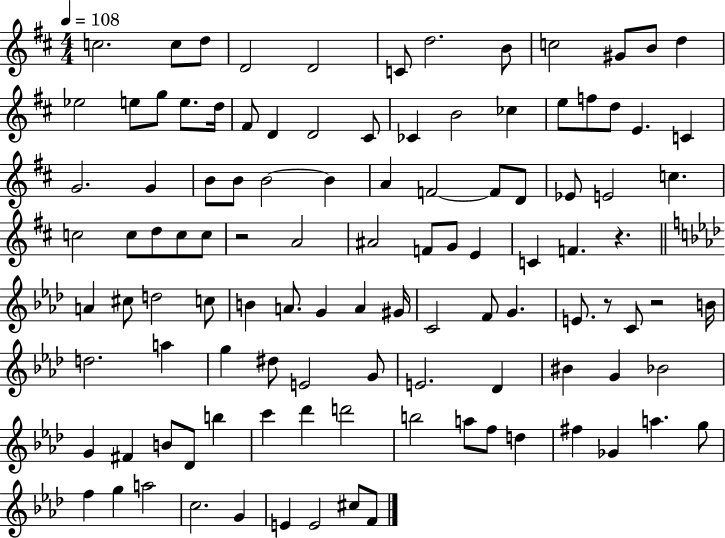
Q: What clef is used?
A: treble